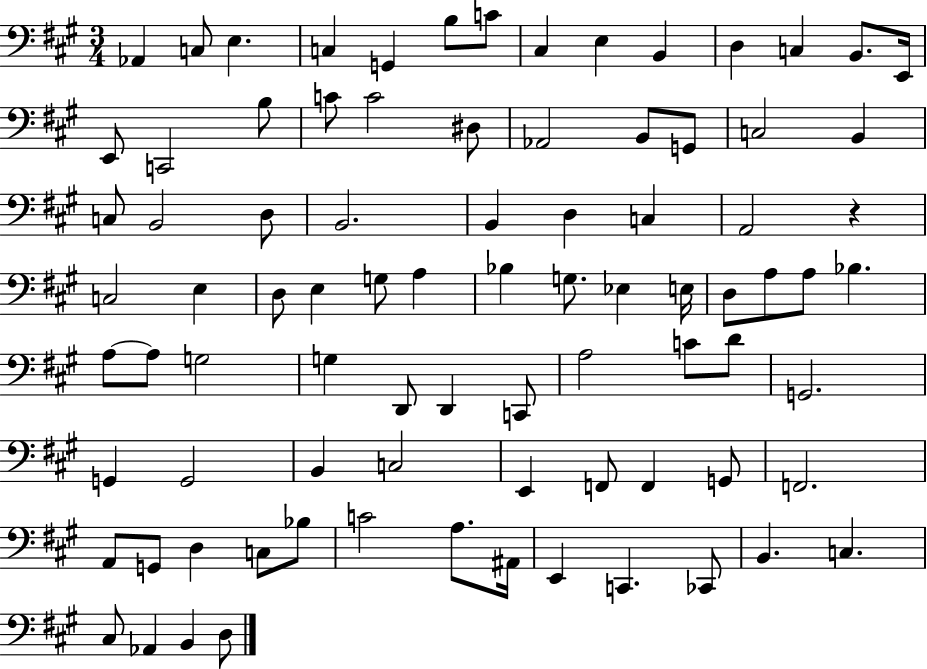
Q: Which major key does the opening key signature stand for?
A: A major